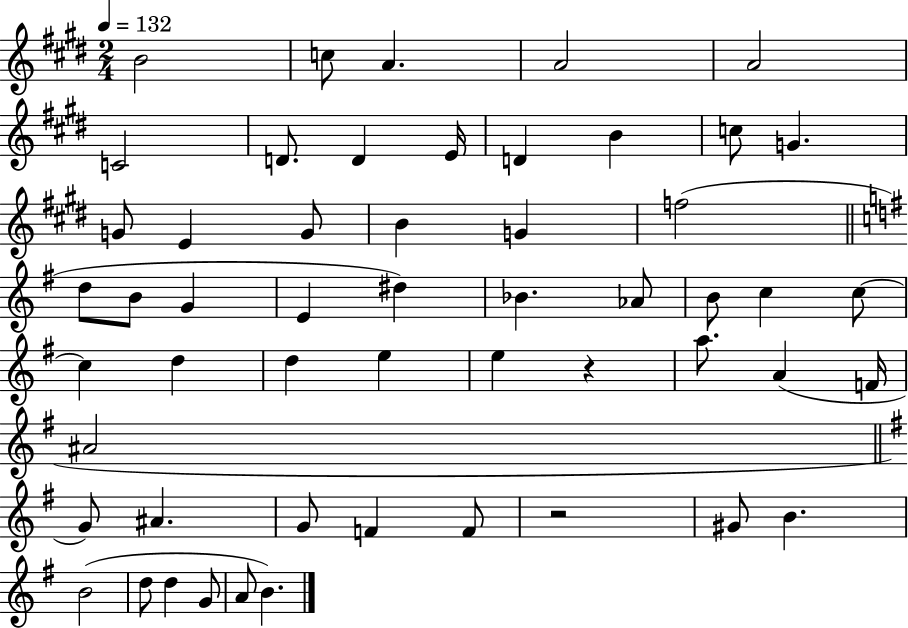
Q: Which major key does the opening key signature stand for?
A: E major